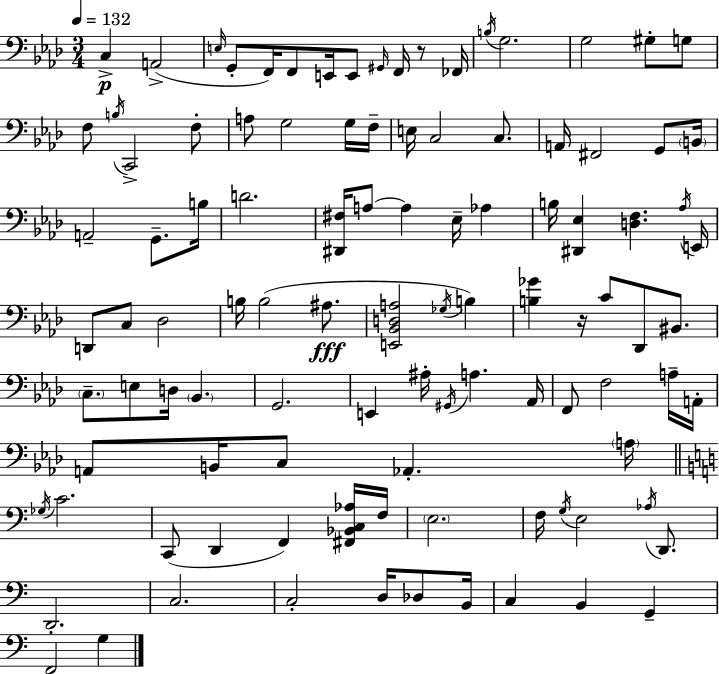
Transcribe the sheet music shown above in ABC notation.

X:1
T:
M:3/4
L:1/8
Q:1/4=132
K:Fm clef=bass
!p!!accent!C,2 (!accent!=A,,4 | {=E,/2} .G,, F,,/2) F,, =E,,/2 =E,, {^G,,/2} F,,/2 z _F,,/2 | {/=B,/2} G,6 | G,4 .^G, =G, |
F, {/=B,/2} !accent!C,,4 .F, | =A, G,4 G,/2 !tenuto!F,/2 | =E,/2 C,4 C,3/2 | =A,,/2 ^F,,4 G,, =B,,/2 |
!tenuto!=A,,4 !tenuto!G,,3/2 =B,/2 | =D6 | [^D,,^F,]/2 =A,- =A,2 !tenuto!E,/2 _A,2 | =B,/2 [^D,,E,]2 [=D,F,]3 {/A,/2} =E,,/2 |
=D,, C, _D,4 | =B,/2 (=B,4 !fff!^A,3/2 | [=E,,B,,=D,=A,]4 {/_G,/2} =B,2) | [=B,_G]2 z/2 C D,, ^B,,3/2 |
!tenuto!C,3/2 =E, =D,/2 B,,3 | G,,6 | =E,,2 .^A,/2 {/^G,,/2} =A,3 _A,,/2 | F,, F,4 !tenuto!=A,/2 .=A,,/2 |
=A,, =B,,/2 C, ._A,,3 =A,/2 ||
K:C clef=bass
{/_G,/2} C6 | (C,, D,,2 F,,2) [^F,,_B,,C,_A,]/2 =F,/2 | E,6 | F,/2 {/G,/2} E,4 {/_A,/2} D,,3/2 |
.D,,6 | C,6 | .C,4 D,/2 _D, B,,/2 | C,2 B,,2 !tenuto!G,,2 |
F,,4 G,2 |]